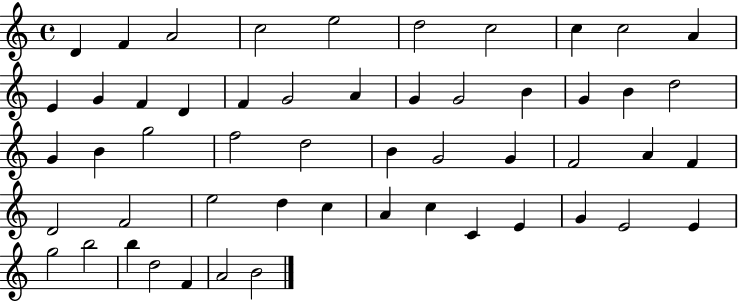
D4/q F4/q A4/h C5/h E5/h D5/h C5/h C5/q C5/h A4/q E4/q G4/q F4/q D4/q F4/q G4/h A4/q G4/q G4/h B4/q G4/q B4/q D5/h G4/q B4/q G5/h F5/h D5/h B4/q G4/h G4/q F4/h A4/q F4/q D4/h F4/h E5/h D5/q C5/q A4/q C5/q C4/q E4/q G4/q E4/h E4/q G5/h B5/h B5/q D5/h F4/q A4/h B4/h